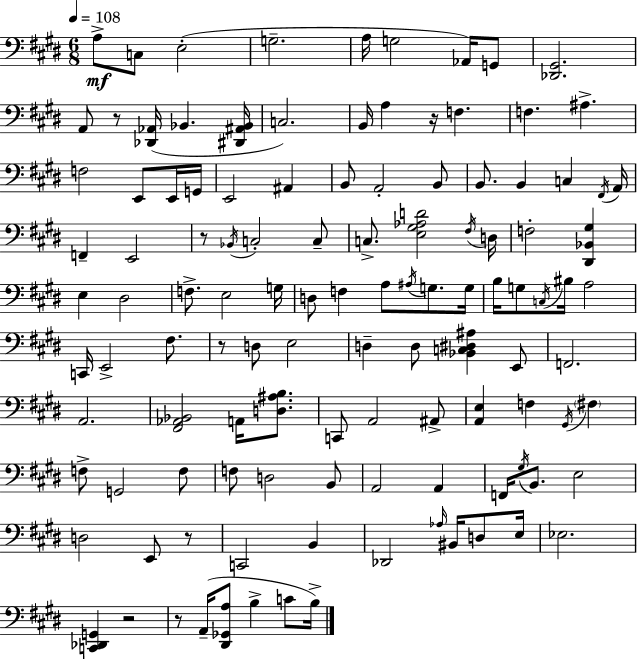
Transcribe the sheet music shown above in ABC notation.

X:1
T:
M:6/8
L:1/8
Q:1/4=108
K:E clef=bass
!mf!!accent!A, =C, (.E,4 | !tenuto!=G,6 | A,/2 =G,4 _A,,/2) =G,, | [_D,,G,,]6 |
A,, z ([_D,,_A,,]/2 _B,,3 [^D,,^A,,_B,,]/2 | =C,6) | B,,/2 A,2 z/2 =F,3 | =F,3 !accent!^A,3 |
=F,4 E,, E,,/2 =G,,/2 | E,,4 ^A,,2 | B,, .A,,4 B,, | B,,3/2 B,,2 =C,2 {/F,,/2} A,,/2 |
!tenuto!=F,,2 E,,4 | z {/_B,,/2} .=C,4 !tenuto!=C, | !accent!=C,3/2 [E,G,_A,=D]4 {/F,/2} =D,/2 | .=F,4 [D,,_B,,G,]2 |
E,2 D,4 | !accent!=F,3/2 E,4 =G,/2 | =D, =F,2 A, {/^A,/2} =G,3/2 =G,/2 | B,/2 =G, {/=C,/2} ^B,/2 A,4 |
=C,,/2 !accent!E,,4 F,3/2 | z =D, E,4 | !tenuto!=D,2 =D, [_B,,=C,^D,^A,]2 E,, | =F,,6 |
A,,6 | [F,,_A,,_B,,]4 =A,,/2 [=D,^A,=B,]3/2 | =C,, A,,4 !accent!^A,, | [A,,E,]2 =F,2 {/G,,/2} ^F,2 |
!accent!=F, =G,,4 =F, | =F, =D,4 B,, | A,,4 A,,2 | =F,,/2 {/G,/2} B,,3/2 E,4 |
=D,4 E,, z | =C,,4 B,,2 | _D,,4 {_A,/2} ^B,,/2 =D, E,/2 | _E,6 |
[=C,,_D,,=G,,]2 z4 | z (!tenuto!A,,/2 [D,,_G,,A,] !accent!B,2 =C !accent!B,/2) |]